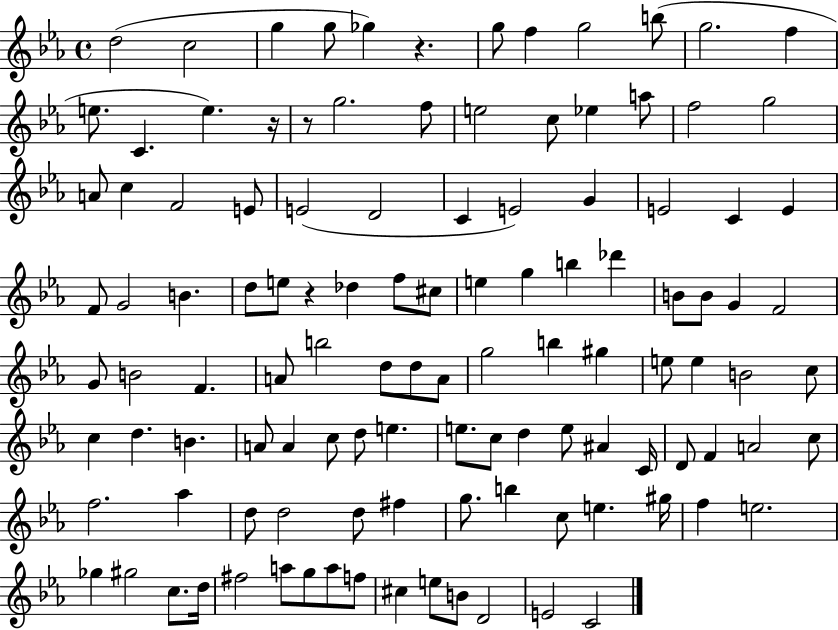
X:1
T:
M:C
L:1/8
K:Eb
(d4 c4 | g2 g _g2) z3 | g f2 g4 (=b | g6 f2 |
=e3/2 C3 =e3) z/2 | z g6 f | =e4 c _e2 =a | f4 g4 |
=A c2 F4 =E | (=E4 D4 | C2 =E4) G2 | =E4 C2 =E2 |
F G4 =B3 | d =e z2 _d2 f ^c | =e2 g2 =b2 _d'2 | =B =B G2 F4 |
G =B4 F3 | =A =b4 d d =A | g4 =b2 ^g2 | =e =e2 =B4 c |
c2 d3 =B3 | =A =A2 c d =e3 | =e3/2 c d2 =e ^A2 C/2 | D F2 =A4 c |
f6 a2 | d d4 d ^f2 | g3/2 =b2 c =e3 ^g/2 | f2 =e6 |
_g2 ^g4 c3/2 d/2 | ^f4 =a g =a =f | ^c2 =e =B D4 | =E4 C4 |]